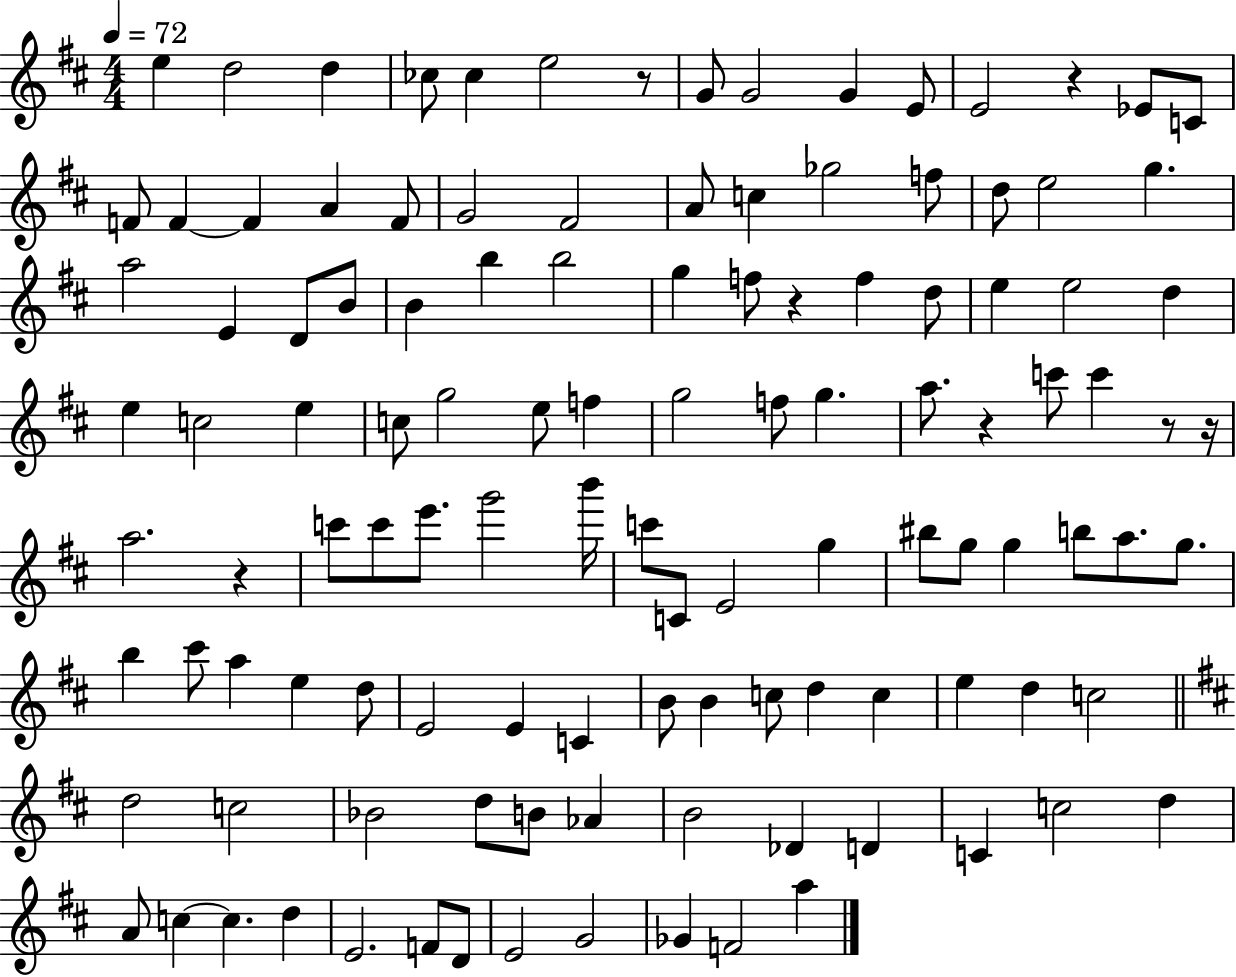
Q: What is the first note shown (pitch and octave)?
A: E5